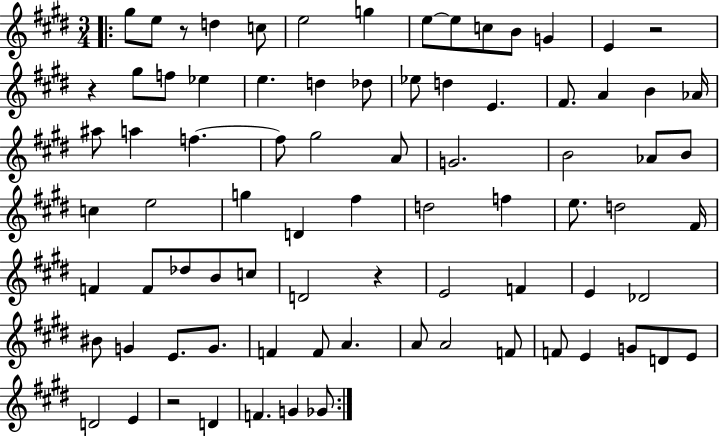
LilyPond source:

{
  \clef treble
  \numericTimeSignature
  \time 3/4
  \key e \major
  \repeat volta 2 { \bar ".|:" gis''8 e''8 r8 d''4 c''8 | e''2 g''4 | e''8~ e''8 c''8 b'8 g'4 | e'4 r2 | \break r4 gis''8 f''8 ees''4 | e''4. d''4 des''8 | ees''8 d''4 e'4. | fis'8. a'4 b'4 aes'16 | \break ais''8 a''4 f''4.~ | f''8 gis''2 a'8 | g'2. | b'2 aes'8 b'8 | \break c''4 e''2 | g''4 d'4 fis''4 | d''2 f''4 | e''8. d''2 fis'16 | \break f'4 f'8 des''8 b'8 c''8 | d'2 r4 | e'2 f'4 | e'4 des'2 | \break bis'8 g'4 e'8. g'8. | f'4 f'8 a'4. | a'8 a'2 f'8 | f'8 e'4 g'8 d'8 e'8 | \break d'2 e'4 | r2 d'4 | f'4. g'4 ges'8 | }
}